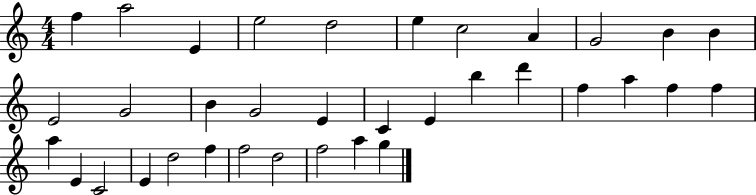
X:1
T:
M:4/4
L:1/8
K:C
f2 a4 E2 | e4 d4 | e2 c4 A2 | G4 B2 B2 |
E4 G4 | B2 G4 E2 | C2 E2 b2 d'2 | f2 a2 f2 f2 |
a2 E2 C4 | E2 d4 f2 | f4 d4 | f4 a2 g2 |]